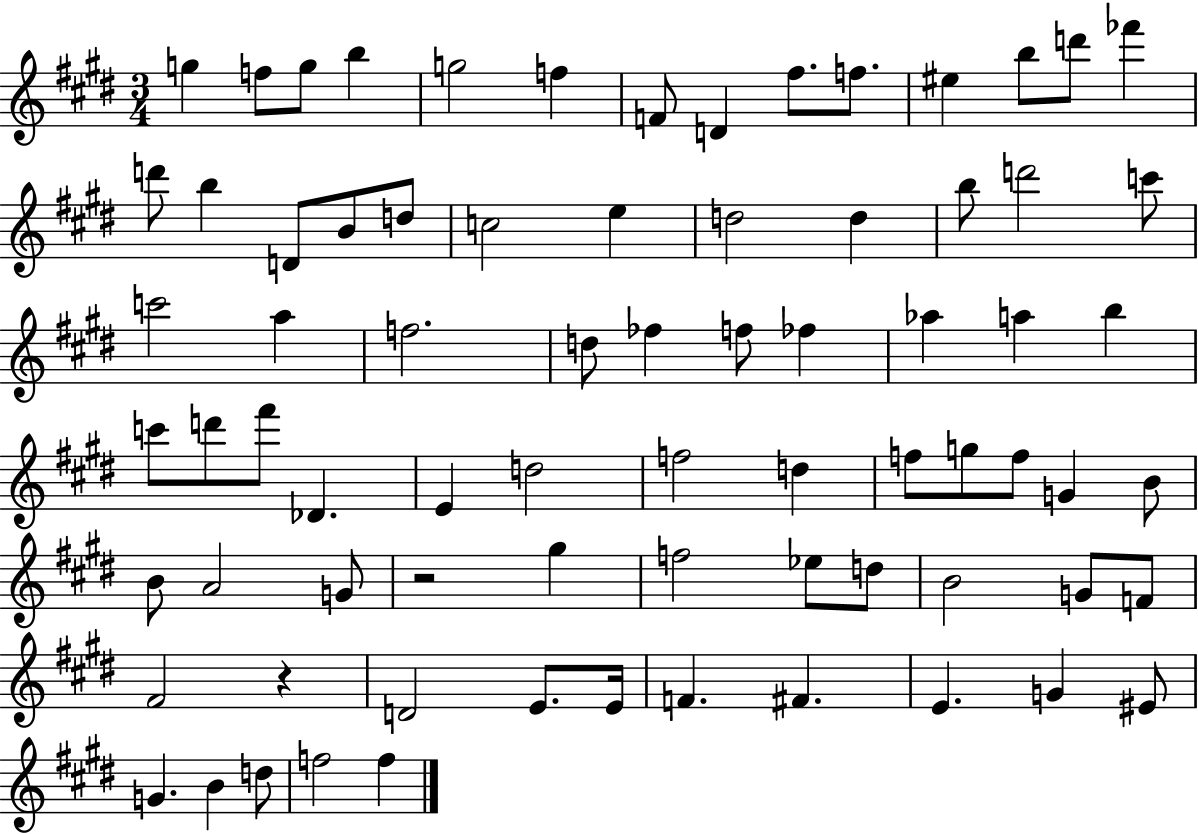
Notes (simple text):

G5/q F5/e G5/e B5/q G5/h F5/q F4/e D4/q F#5/e. F5/e. E#5/q B5/e D6/e Fb6/q D6/e B5/q D4/e B4/e D5/e C5/h E5/q D5/h D5/q B5/e D6/h C6/e C6/h A5/q F5/h. D5/e Fb5/q F5/e Fb5/q Ab5/q A5/q B5/q C6/e D6/e F#6/e Db4/q. E4/q D5/h F5/h D5/q F5/e G5/e F5/e G4/q B4/e B4/e A4/h G4/e R/h G#5/q F5/h Eb5/e D5/e B4/h G4/e F4/e F#4/h R/q D4/h E4/e. E4/s F4/q. F#4/q. E4/q. G4/q E#4/e G4/q. B4/q D5/e F5/h F5/q